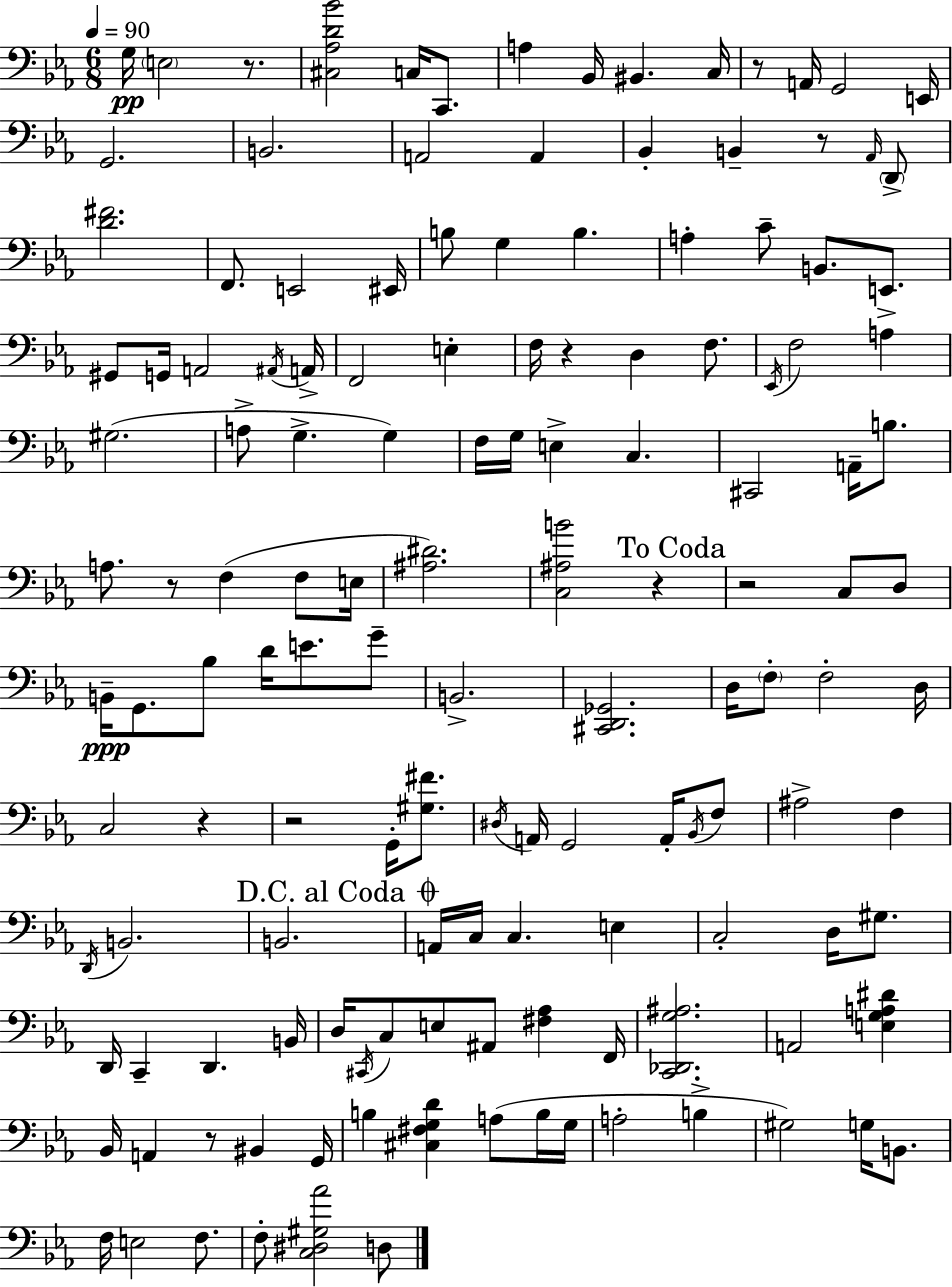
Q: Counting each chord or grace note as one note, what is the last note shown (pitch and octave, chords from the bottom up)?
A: D3